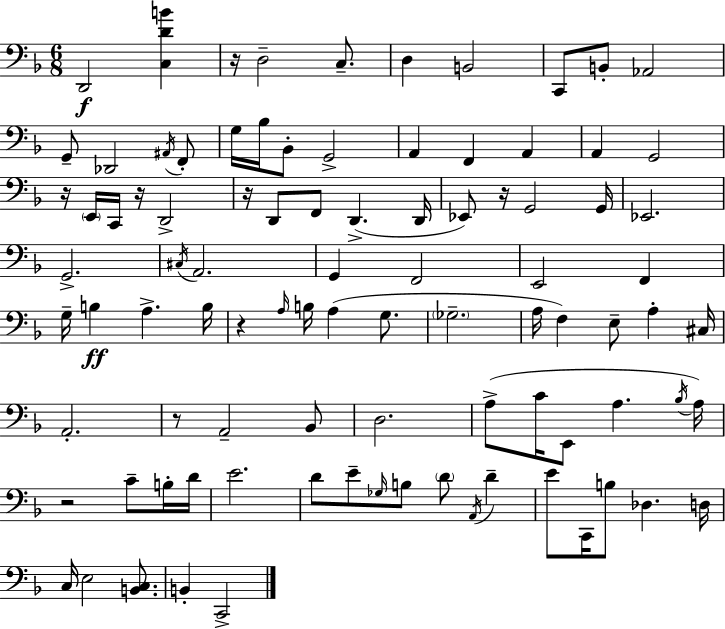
D2/h [C3,D4,B4]/q R/s D3/h C3/e. D3/q B2/h C2/e B2/e Ab2/h G2/e Db2/h {A#2/s} F2/e G3/s Bb3/s Bb2/e G2/h A2/q F2/q A2/q A2/q G2/h R/s E2/s C2/s R/s D2/h R/s D2/e F2/e D2/q. D2/s Eb2/e R/s G2/h G2/s Eb2/h. G2/h. {C#3/s} A2/h. G2/q F2/h E2/h F2/q G3/s B3/q A3/q. B3/s R/q {A3/s} B3/s A3/q G3/e. Gb3/h. A3/s F3/q E3/e A3/q C#3/s A2/h. R/e A2/h Bb2/e D3/h. A3/e C4/s E2/e A3/q. {Bb3/s} A3/s R/h C4/e B3/s D4/s E4/h. D4/e E4/e {Gb3/s} B3/e D4/e {A2/s} D4/q E4/e C2/s B3/e Db3/q. D3/s C3/s E3/h [B2,C3]/e. B2/q C2/h